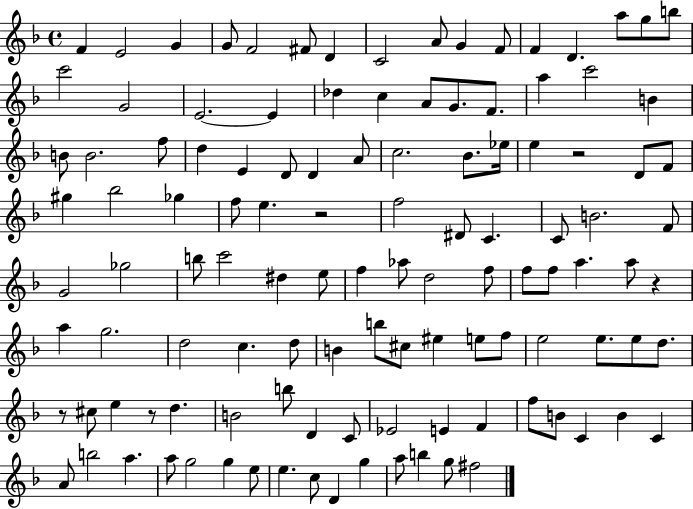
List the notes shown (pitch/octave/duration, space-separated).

F4/q E4/h G4/q G4/e F4/h F#4/e D4/q C4/h A4/e G4/q F4/e F4/q D4/q. A5/e G5/e B5/e C6/h G4/h E4/h. E4/q Db5/q C5/q A4/e G4/e. F4/e. A5/q C6/h B4/q B4/e B4/h. F5/e D5/q E4/q D4/e D4/q A4/e C5/h. Bb4/e. Eb5/s E5/q R/h D4/e F4/e G#5/q Bb5/h Gb5/q F5/e E5/q. R/h F5/h D#4/e C4/q. C4/e B4/h. F4/e G4/h Gb5/h B5/e C6/h D#5/q E5/e F5/q Ab5/e D5/h F5/e F5/e F5/e A5/q. A5/e R/q A5/q G5/h. D5/h C5/q. D5/e B4/q B5/e C#5/e E#5/q E5/e F5/e E5/h E5/e. E5/e D5/e. R/e C#5/e E5/q R/e D5/q. B4/h B5/e D4/q C4/e Eb4/h E4/q F4/q F5/e B4/e C4/q B4/q C4/q A4/e B5/h A5/q. A5/e G5/h G5/q E5/e E5/q. C5/e D4/q G5/q A5/e B5/q G5/e F#5/h